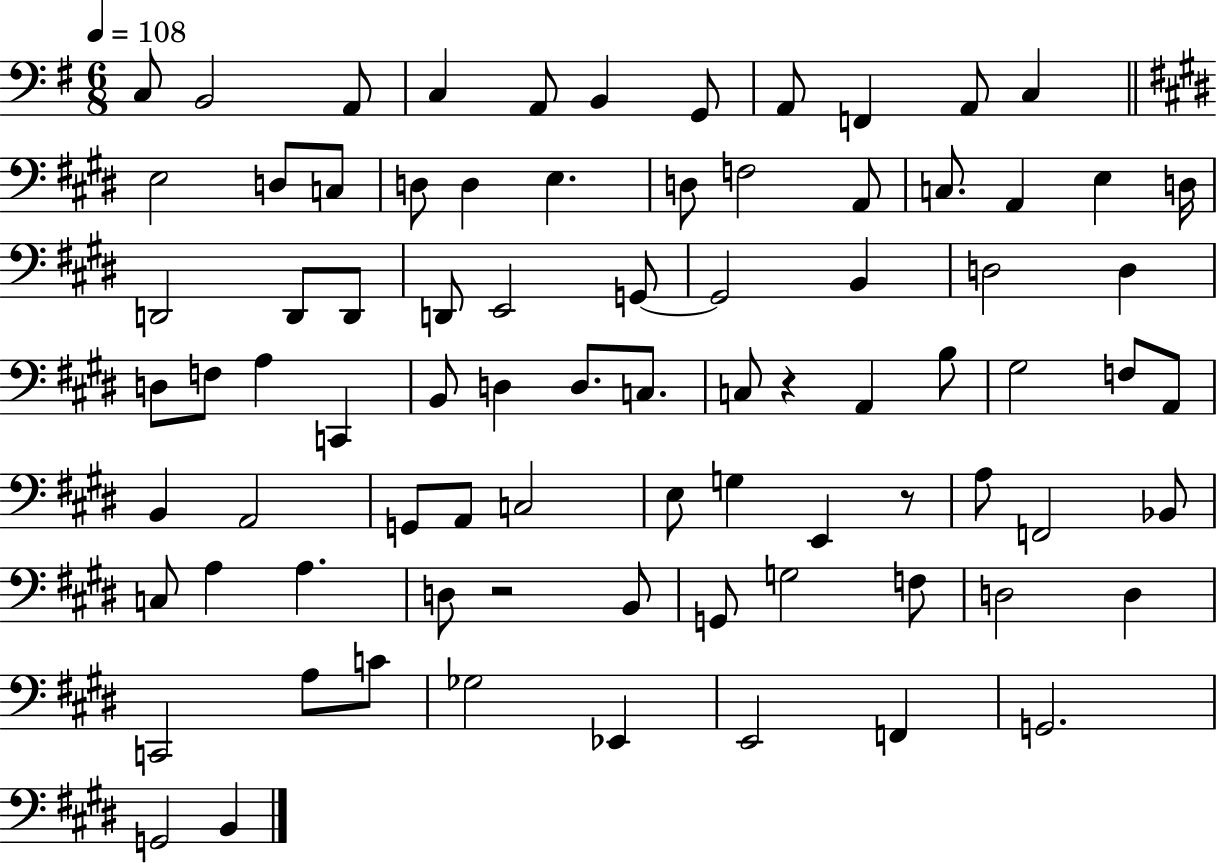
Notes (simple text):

C3/e B2/h A2/e C3/q A2/e B2/q G2/e A2/e F2/q A2/e C3/q E3/h D3/e C3/e D3/e D3/q E3/q. D3/e F3/h A2/e C3/e. A2/q E3/q D3/s D2/h D2/e D2/e D2/e E2/h G2/e G2/h B2/q D3/h D3/q D3/e F3/e A3/q C2/q B2/e D3/q D3/e. C3/e. C3/e R/q A2/q B3/e G#3/h F3/e A2/e B2/q A2/h G2/e A2/e C3/h E3/e G3/q E2/q R/e A3/e F2/h Bb2/e C3/e A3/q A3/q. D3/e R/h B2/e G2/e G3/h F3/e D3/h D3/q C2/h A3/e C4/e Gb3/h Eb2/q E2/h F2/q G2/h. G2/h B2/q